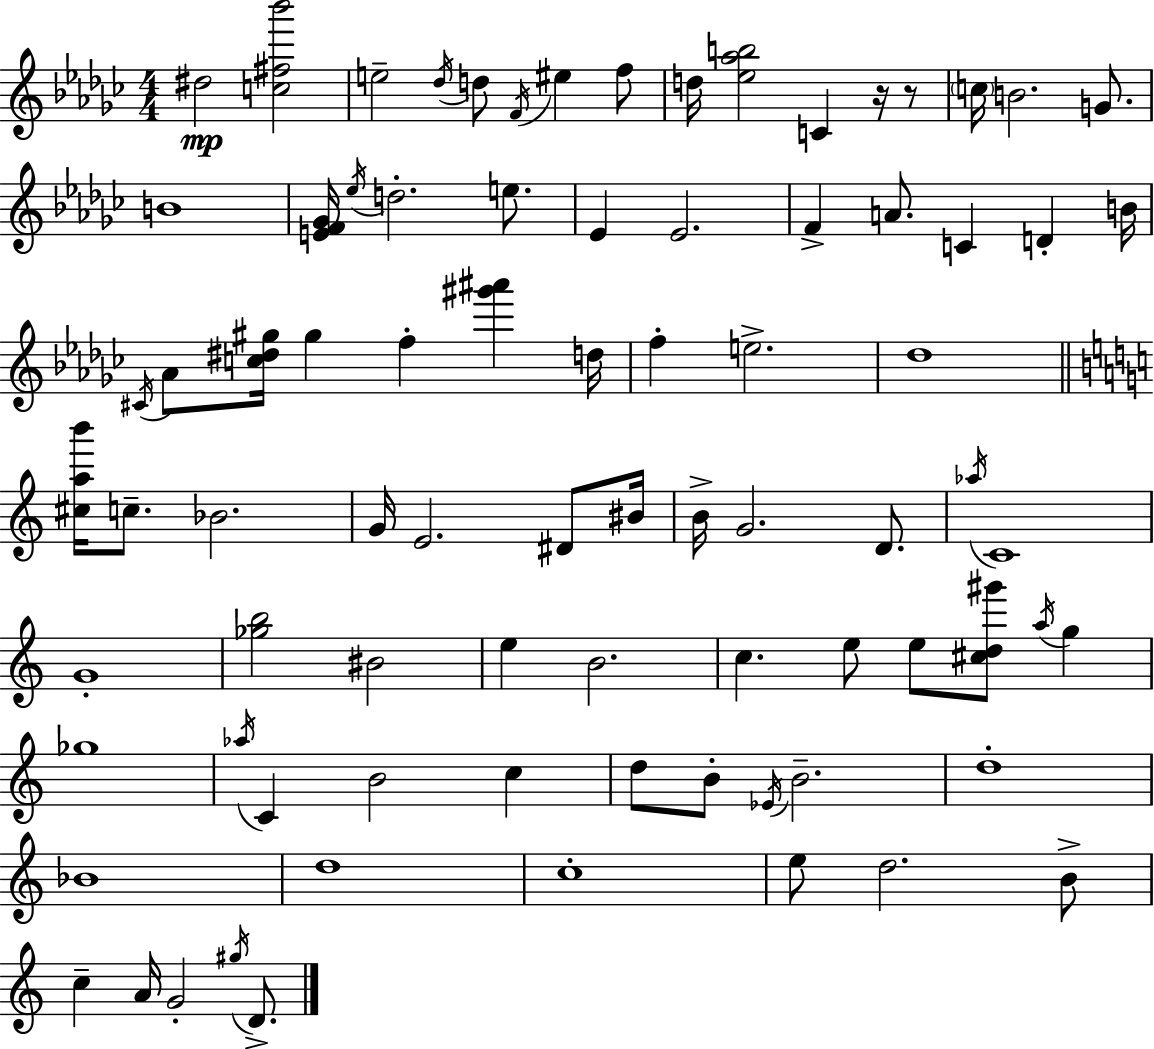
D#5/h [C5,F#5,Bb6]/h E5/h {Db5/s} D5/e {F4/s} E#5/q F5/e D5/s [Eb5,Ab5,B5]/h C4/q R/s R/e C5/s B4/h. G4/e. B4/w [E4,F4,Gb4]/s {Eb5/s} D5/h. E5/e. Eb4/q Eb4/h. F4/q A4/e. C4/q D4/q B4/s {C#4/s} Ab4/e [C5,D#5,G#5]/s G#5/q F5/q [G#6,A#6]/q D5/s F5/q E5/h. Db5/w [C#5,A5,B6]/s C5/e. Bb4/h. G4/s E4/h. D#4/e B#4/s B4/s G4/h. D4/e. {Ab5/s} C4/w G4/w [Gb5,B5]/h B#4/h E5/q B4/h. C5/q. E5/e E5/e [C#5,D5,G#6]/e {A5/s} G5/q Gb5/w {Ab5/s} C4/q B4/h C5/q D5/e B4/e {Eb4/s} B4/h. D5/w Bb4/w D5/w C5/w E5/e D5/h. B4/e C5/q A4/s G4/h {G#5/s} D4/e.